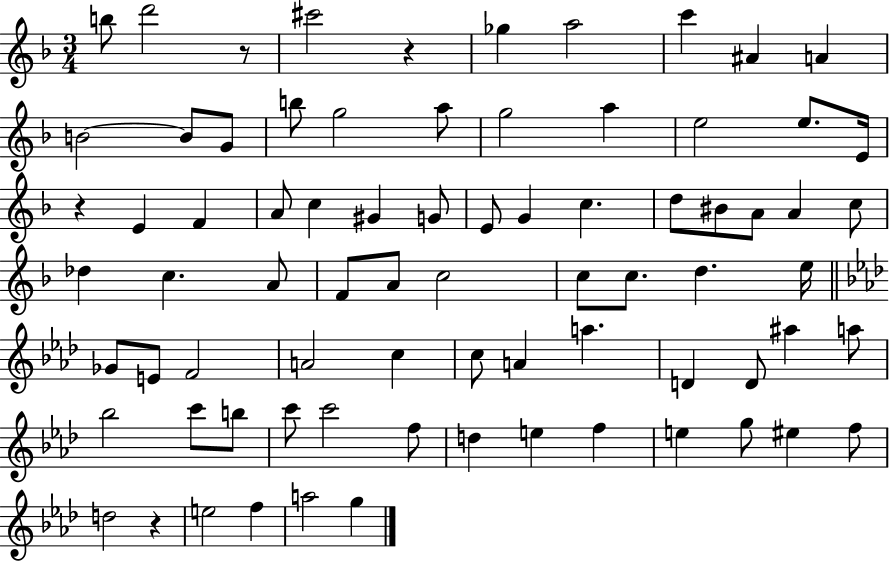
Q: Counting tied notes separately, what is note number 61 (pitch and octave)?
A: F5